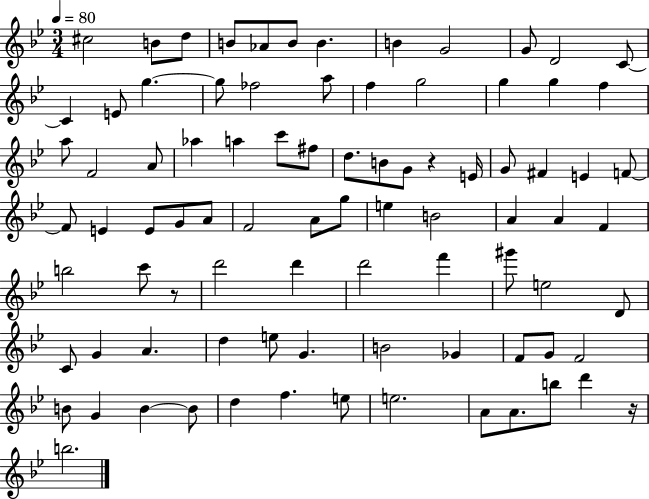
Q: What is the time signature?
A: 3/4